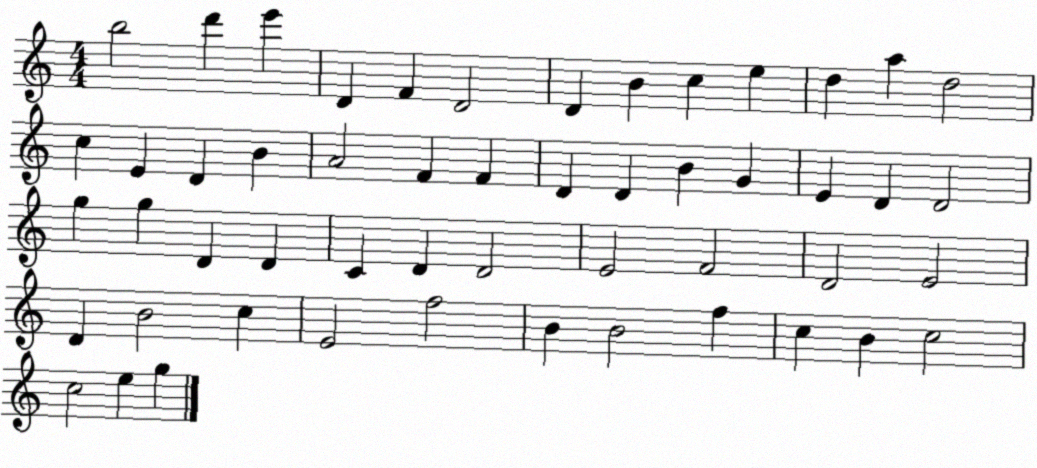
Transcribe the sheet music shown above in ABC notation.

X:1
T:
M:4/4
L:1/8
K:C
b4 d'2 e'2 | D2 F2 D4 | D2 B2 c2 e2 | d2 a2 d4 |
c2 E2 D2 B2 | A4 F2 F2 | D2 D2 B2 G2 | E2 D2 D4 |
g2 g2 D2 D2 | C2 D2 D4 | E4 F4 | D4 E4 |
D2 B4 c2 | E4 f4 | B2 B4 f2 | c2 B2 c4 |
c4 e2 g2 |]